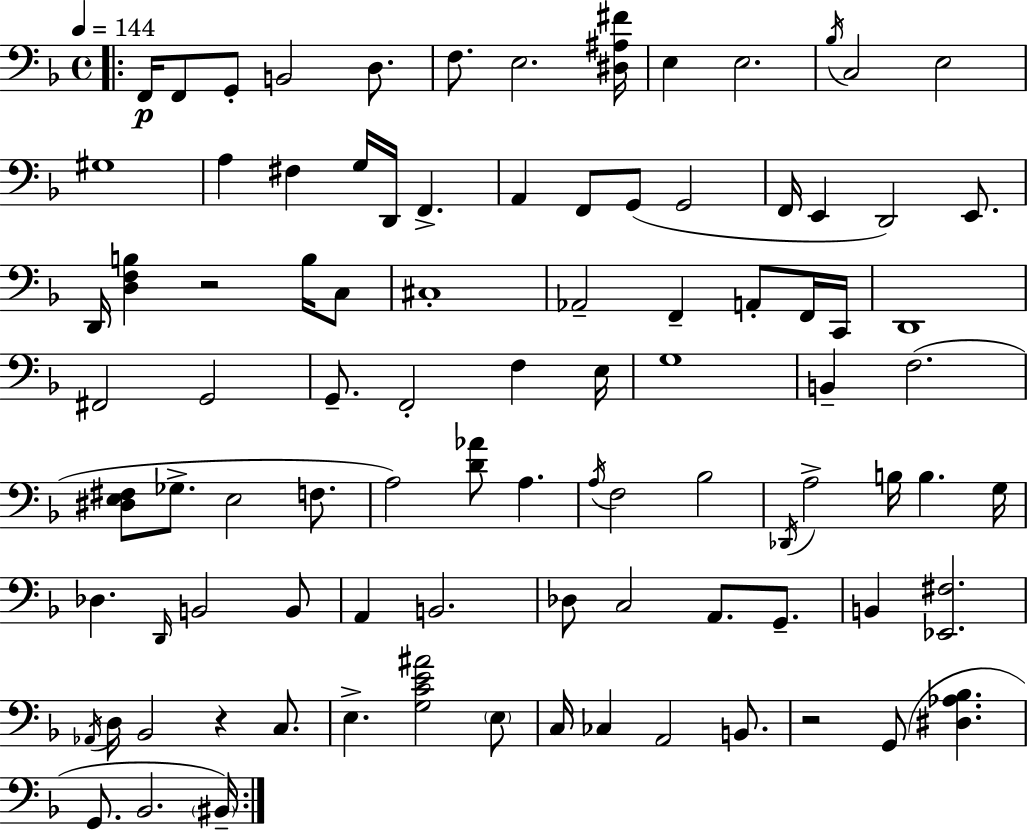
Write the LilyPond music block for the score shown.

{
  \clef bass
  \time 4/4
  \defaultTimeSignature
  \key f \major
  \tempo 4 = 144
  \repeat volta 2 { \bar ".|:" f,16\p f,8 g,8-. b,2 d8. | f8. e2. <dis ais fis'>16 | e4 e2. | \acciaccatura { bes16 } c2 e2 | \break gis1 | a4 fis4 g16 d,16 f,4.-> | a,4 f,8 g,8( g,2 | f,16 e,4 d,2) e,8. | \break d,16 <d f b>4 r2 b16 c8 | cis1-. | aes,2-- f,4-- a,8-. f,16 c,16 | d,1 | \break fis,2 g,2 | g,8.-- f,2-. f4 e16 | g1 | b,4-- f2.( | \break <dis e fis>8 ges8.-> e2 f8. | a2) <d' aes'>8 a4. | \acciaccatura { a16 } f2 bes2 | \acciaccatura { des,16 } a2-> b16 b4. g16 | \break des4. \grace { d,16 } b,2 b,8 | a,4 b,2. | des8 c2 a,8. g,8.-- | b,4 <ees, fis>2. | \break \acciaccatura { aes,16 } d16 bes,2 r4 c8. | e4.-> <g c' e' ais'>2 \parenthesize e8 | c16 ces4 a,2 b,8. | r2 g,8( <dis aes bes>4. | \break g,8. bes,2. \parenthesize bis,16--) | }
}